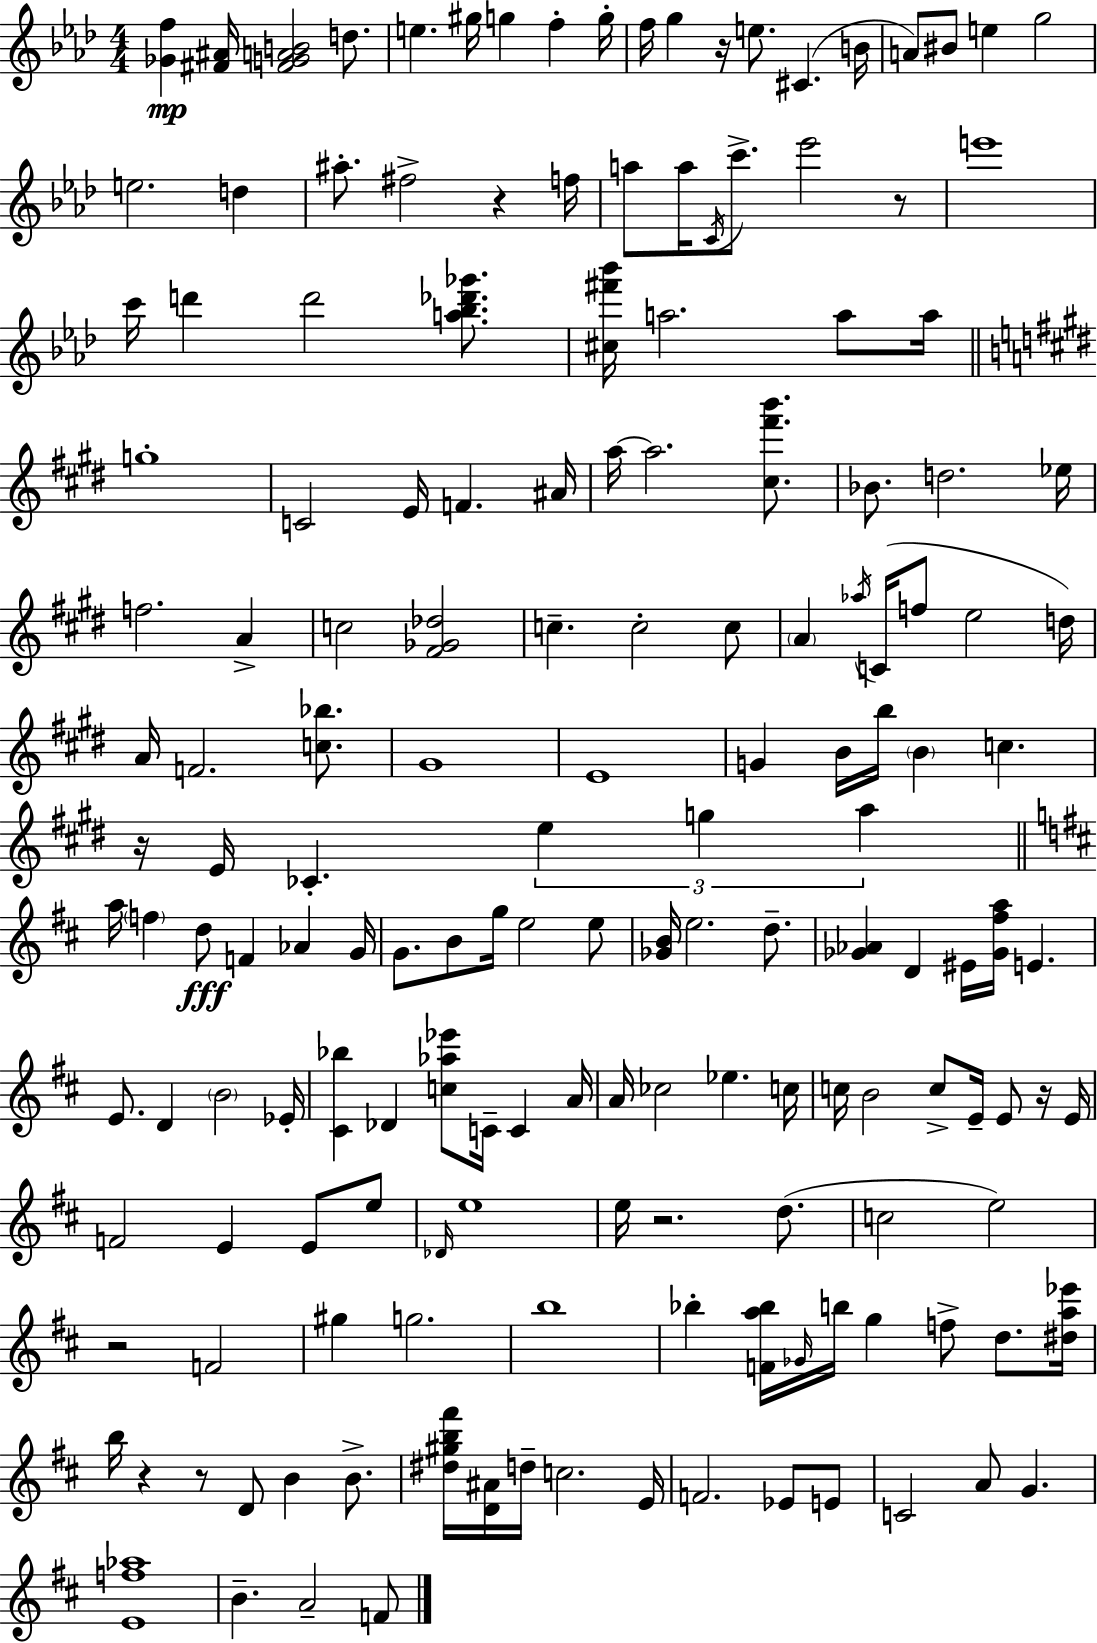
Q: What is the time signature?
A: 4/4